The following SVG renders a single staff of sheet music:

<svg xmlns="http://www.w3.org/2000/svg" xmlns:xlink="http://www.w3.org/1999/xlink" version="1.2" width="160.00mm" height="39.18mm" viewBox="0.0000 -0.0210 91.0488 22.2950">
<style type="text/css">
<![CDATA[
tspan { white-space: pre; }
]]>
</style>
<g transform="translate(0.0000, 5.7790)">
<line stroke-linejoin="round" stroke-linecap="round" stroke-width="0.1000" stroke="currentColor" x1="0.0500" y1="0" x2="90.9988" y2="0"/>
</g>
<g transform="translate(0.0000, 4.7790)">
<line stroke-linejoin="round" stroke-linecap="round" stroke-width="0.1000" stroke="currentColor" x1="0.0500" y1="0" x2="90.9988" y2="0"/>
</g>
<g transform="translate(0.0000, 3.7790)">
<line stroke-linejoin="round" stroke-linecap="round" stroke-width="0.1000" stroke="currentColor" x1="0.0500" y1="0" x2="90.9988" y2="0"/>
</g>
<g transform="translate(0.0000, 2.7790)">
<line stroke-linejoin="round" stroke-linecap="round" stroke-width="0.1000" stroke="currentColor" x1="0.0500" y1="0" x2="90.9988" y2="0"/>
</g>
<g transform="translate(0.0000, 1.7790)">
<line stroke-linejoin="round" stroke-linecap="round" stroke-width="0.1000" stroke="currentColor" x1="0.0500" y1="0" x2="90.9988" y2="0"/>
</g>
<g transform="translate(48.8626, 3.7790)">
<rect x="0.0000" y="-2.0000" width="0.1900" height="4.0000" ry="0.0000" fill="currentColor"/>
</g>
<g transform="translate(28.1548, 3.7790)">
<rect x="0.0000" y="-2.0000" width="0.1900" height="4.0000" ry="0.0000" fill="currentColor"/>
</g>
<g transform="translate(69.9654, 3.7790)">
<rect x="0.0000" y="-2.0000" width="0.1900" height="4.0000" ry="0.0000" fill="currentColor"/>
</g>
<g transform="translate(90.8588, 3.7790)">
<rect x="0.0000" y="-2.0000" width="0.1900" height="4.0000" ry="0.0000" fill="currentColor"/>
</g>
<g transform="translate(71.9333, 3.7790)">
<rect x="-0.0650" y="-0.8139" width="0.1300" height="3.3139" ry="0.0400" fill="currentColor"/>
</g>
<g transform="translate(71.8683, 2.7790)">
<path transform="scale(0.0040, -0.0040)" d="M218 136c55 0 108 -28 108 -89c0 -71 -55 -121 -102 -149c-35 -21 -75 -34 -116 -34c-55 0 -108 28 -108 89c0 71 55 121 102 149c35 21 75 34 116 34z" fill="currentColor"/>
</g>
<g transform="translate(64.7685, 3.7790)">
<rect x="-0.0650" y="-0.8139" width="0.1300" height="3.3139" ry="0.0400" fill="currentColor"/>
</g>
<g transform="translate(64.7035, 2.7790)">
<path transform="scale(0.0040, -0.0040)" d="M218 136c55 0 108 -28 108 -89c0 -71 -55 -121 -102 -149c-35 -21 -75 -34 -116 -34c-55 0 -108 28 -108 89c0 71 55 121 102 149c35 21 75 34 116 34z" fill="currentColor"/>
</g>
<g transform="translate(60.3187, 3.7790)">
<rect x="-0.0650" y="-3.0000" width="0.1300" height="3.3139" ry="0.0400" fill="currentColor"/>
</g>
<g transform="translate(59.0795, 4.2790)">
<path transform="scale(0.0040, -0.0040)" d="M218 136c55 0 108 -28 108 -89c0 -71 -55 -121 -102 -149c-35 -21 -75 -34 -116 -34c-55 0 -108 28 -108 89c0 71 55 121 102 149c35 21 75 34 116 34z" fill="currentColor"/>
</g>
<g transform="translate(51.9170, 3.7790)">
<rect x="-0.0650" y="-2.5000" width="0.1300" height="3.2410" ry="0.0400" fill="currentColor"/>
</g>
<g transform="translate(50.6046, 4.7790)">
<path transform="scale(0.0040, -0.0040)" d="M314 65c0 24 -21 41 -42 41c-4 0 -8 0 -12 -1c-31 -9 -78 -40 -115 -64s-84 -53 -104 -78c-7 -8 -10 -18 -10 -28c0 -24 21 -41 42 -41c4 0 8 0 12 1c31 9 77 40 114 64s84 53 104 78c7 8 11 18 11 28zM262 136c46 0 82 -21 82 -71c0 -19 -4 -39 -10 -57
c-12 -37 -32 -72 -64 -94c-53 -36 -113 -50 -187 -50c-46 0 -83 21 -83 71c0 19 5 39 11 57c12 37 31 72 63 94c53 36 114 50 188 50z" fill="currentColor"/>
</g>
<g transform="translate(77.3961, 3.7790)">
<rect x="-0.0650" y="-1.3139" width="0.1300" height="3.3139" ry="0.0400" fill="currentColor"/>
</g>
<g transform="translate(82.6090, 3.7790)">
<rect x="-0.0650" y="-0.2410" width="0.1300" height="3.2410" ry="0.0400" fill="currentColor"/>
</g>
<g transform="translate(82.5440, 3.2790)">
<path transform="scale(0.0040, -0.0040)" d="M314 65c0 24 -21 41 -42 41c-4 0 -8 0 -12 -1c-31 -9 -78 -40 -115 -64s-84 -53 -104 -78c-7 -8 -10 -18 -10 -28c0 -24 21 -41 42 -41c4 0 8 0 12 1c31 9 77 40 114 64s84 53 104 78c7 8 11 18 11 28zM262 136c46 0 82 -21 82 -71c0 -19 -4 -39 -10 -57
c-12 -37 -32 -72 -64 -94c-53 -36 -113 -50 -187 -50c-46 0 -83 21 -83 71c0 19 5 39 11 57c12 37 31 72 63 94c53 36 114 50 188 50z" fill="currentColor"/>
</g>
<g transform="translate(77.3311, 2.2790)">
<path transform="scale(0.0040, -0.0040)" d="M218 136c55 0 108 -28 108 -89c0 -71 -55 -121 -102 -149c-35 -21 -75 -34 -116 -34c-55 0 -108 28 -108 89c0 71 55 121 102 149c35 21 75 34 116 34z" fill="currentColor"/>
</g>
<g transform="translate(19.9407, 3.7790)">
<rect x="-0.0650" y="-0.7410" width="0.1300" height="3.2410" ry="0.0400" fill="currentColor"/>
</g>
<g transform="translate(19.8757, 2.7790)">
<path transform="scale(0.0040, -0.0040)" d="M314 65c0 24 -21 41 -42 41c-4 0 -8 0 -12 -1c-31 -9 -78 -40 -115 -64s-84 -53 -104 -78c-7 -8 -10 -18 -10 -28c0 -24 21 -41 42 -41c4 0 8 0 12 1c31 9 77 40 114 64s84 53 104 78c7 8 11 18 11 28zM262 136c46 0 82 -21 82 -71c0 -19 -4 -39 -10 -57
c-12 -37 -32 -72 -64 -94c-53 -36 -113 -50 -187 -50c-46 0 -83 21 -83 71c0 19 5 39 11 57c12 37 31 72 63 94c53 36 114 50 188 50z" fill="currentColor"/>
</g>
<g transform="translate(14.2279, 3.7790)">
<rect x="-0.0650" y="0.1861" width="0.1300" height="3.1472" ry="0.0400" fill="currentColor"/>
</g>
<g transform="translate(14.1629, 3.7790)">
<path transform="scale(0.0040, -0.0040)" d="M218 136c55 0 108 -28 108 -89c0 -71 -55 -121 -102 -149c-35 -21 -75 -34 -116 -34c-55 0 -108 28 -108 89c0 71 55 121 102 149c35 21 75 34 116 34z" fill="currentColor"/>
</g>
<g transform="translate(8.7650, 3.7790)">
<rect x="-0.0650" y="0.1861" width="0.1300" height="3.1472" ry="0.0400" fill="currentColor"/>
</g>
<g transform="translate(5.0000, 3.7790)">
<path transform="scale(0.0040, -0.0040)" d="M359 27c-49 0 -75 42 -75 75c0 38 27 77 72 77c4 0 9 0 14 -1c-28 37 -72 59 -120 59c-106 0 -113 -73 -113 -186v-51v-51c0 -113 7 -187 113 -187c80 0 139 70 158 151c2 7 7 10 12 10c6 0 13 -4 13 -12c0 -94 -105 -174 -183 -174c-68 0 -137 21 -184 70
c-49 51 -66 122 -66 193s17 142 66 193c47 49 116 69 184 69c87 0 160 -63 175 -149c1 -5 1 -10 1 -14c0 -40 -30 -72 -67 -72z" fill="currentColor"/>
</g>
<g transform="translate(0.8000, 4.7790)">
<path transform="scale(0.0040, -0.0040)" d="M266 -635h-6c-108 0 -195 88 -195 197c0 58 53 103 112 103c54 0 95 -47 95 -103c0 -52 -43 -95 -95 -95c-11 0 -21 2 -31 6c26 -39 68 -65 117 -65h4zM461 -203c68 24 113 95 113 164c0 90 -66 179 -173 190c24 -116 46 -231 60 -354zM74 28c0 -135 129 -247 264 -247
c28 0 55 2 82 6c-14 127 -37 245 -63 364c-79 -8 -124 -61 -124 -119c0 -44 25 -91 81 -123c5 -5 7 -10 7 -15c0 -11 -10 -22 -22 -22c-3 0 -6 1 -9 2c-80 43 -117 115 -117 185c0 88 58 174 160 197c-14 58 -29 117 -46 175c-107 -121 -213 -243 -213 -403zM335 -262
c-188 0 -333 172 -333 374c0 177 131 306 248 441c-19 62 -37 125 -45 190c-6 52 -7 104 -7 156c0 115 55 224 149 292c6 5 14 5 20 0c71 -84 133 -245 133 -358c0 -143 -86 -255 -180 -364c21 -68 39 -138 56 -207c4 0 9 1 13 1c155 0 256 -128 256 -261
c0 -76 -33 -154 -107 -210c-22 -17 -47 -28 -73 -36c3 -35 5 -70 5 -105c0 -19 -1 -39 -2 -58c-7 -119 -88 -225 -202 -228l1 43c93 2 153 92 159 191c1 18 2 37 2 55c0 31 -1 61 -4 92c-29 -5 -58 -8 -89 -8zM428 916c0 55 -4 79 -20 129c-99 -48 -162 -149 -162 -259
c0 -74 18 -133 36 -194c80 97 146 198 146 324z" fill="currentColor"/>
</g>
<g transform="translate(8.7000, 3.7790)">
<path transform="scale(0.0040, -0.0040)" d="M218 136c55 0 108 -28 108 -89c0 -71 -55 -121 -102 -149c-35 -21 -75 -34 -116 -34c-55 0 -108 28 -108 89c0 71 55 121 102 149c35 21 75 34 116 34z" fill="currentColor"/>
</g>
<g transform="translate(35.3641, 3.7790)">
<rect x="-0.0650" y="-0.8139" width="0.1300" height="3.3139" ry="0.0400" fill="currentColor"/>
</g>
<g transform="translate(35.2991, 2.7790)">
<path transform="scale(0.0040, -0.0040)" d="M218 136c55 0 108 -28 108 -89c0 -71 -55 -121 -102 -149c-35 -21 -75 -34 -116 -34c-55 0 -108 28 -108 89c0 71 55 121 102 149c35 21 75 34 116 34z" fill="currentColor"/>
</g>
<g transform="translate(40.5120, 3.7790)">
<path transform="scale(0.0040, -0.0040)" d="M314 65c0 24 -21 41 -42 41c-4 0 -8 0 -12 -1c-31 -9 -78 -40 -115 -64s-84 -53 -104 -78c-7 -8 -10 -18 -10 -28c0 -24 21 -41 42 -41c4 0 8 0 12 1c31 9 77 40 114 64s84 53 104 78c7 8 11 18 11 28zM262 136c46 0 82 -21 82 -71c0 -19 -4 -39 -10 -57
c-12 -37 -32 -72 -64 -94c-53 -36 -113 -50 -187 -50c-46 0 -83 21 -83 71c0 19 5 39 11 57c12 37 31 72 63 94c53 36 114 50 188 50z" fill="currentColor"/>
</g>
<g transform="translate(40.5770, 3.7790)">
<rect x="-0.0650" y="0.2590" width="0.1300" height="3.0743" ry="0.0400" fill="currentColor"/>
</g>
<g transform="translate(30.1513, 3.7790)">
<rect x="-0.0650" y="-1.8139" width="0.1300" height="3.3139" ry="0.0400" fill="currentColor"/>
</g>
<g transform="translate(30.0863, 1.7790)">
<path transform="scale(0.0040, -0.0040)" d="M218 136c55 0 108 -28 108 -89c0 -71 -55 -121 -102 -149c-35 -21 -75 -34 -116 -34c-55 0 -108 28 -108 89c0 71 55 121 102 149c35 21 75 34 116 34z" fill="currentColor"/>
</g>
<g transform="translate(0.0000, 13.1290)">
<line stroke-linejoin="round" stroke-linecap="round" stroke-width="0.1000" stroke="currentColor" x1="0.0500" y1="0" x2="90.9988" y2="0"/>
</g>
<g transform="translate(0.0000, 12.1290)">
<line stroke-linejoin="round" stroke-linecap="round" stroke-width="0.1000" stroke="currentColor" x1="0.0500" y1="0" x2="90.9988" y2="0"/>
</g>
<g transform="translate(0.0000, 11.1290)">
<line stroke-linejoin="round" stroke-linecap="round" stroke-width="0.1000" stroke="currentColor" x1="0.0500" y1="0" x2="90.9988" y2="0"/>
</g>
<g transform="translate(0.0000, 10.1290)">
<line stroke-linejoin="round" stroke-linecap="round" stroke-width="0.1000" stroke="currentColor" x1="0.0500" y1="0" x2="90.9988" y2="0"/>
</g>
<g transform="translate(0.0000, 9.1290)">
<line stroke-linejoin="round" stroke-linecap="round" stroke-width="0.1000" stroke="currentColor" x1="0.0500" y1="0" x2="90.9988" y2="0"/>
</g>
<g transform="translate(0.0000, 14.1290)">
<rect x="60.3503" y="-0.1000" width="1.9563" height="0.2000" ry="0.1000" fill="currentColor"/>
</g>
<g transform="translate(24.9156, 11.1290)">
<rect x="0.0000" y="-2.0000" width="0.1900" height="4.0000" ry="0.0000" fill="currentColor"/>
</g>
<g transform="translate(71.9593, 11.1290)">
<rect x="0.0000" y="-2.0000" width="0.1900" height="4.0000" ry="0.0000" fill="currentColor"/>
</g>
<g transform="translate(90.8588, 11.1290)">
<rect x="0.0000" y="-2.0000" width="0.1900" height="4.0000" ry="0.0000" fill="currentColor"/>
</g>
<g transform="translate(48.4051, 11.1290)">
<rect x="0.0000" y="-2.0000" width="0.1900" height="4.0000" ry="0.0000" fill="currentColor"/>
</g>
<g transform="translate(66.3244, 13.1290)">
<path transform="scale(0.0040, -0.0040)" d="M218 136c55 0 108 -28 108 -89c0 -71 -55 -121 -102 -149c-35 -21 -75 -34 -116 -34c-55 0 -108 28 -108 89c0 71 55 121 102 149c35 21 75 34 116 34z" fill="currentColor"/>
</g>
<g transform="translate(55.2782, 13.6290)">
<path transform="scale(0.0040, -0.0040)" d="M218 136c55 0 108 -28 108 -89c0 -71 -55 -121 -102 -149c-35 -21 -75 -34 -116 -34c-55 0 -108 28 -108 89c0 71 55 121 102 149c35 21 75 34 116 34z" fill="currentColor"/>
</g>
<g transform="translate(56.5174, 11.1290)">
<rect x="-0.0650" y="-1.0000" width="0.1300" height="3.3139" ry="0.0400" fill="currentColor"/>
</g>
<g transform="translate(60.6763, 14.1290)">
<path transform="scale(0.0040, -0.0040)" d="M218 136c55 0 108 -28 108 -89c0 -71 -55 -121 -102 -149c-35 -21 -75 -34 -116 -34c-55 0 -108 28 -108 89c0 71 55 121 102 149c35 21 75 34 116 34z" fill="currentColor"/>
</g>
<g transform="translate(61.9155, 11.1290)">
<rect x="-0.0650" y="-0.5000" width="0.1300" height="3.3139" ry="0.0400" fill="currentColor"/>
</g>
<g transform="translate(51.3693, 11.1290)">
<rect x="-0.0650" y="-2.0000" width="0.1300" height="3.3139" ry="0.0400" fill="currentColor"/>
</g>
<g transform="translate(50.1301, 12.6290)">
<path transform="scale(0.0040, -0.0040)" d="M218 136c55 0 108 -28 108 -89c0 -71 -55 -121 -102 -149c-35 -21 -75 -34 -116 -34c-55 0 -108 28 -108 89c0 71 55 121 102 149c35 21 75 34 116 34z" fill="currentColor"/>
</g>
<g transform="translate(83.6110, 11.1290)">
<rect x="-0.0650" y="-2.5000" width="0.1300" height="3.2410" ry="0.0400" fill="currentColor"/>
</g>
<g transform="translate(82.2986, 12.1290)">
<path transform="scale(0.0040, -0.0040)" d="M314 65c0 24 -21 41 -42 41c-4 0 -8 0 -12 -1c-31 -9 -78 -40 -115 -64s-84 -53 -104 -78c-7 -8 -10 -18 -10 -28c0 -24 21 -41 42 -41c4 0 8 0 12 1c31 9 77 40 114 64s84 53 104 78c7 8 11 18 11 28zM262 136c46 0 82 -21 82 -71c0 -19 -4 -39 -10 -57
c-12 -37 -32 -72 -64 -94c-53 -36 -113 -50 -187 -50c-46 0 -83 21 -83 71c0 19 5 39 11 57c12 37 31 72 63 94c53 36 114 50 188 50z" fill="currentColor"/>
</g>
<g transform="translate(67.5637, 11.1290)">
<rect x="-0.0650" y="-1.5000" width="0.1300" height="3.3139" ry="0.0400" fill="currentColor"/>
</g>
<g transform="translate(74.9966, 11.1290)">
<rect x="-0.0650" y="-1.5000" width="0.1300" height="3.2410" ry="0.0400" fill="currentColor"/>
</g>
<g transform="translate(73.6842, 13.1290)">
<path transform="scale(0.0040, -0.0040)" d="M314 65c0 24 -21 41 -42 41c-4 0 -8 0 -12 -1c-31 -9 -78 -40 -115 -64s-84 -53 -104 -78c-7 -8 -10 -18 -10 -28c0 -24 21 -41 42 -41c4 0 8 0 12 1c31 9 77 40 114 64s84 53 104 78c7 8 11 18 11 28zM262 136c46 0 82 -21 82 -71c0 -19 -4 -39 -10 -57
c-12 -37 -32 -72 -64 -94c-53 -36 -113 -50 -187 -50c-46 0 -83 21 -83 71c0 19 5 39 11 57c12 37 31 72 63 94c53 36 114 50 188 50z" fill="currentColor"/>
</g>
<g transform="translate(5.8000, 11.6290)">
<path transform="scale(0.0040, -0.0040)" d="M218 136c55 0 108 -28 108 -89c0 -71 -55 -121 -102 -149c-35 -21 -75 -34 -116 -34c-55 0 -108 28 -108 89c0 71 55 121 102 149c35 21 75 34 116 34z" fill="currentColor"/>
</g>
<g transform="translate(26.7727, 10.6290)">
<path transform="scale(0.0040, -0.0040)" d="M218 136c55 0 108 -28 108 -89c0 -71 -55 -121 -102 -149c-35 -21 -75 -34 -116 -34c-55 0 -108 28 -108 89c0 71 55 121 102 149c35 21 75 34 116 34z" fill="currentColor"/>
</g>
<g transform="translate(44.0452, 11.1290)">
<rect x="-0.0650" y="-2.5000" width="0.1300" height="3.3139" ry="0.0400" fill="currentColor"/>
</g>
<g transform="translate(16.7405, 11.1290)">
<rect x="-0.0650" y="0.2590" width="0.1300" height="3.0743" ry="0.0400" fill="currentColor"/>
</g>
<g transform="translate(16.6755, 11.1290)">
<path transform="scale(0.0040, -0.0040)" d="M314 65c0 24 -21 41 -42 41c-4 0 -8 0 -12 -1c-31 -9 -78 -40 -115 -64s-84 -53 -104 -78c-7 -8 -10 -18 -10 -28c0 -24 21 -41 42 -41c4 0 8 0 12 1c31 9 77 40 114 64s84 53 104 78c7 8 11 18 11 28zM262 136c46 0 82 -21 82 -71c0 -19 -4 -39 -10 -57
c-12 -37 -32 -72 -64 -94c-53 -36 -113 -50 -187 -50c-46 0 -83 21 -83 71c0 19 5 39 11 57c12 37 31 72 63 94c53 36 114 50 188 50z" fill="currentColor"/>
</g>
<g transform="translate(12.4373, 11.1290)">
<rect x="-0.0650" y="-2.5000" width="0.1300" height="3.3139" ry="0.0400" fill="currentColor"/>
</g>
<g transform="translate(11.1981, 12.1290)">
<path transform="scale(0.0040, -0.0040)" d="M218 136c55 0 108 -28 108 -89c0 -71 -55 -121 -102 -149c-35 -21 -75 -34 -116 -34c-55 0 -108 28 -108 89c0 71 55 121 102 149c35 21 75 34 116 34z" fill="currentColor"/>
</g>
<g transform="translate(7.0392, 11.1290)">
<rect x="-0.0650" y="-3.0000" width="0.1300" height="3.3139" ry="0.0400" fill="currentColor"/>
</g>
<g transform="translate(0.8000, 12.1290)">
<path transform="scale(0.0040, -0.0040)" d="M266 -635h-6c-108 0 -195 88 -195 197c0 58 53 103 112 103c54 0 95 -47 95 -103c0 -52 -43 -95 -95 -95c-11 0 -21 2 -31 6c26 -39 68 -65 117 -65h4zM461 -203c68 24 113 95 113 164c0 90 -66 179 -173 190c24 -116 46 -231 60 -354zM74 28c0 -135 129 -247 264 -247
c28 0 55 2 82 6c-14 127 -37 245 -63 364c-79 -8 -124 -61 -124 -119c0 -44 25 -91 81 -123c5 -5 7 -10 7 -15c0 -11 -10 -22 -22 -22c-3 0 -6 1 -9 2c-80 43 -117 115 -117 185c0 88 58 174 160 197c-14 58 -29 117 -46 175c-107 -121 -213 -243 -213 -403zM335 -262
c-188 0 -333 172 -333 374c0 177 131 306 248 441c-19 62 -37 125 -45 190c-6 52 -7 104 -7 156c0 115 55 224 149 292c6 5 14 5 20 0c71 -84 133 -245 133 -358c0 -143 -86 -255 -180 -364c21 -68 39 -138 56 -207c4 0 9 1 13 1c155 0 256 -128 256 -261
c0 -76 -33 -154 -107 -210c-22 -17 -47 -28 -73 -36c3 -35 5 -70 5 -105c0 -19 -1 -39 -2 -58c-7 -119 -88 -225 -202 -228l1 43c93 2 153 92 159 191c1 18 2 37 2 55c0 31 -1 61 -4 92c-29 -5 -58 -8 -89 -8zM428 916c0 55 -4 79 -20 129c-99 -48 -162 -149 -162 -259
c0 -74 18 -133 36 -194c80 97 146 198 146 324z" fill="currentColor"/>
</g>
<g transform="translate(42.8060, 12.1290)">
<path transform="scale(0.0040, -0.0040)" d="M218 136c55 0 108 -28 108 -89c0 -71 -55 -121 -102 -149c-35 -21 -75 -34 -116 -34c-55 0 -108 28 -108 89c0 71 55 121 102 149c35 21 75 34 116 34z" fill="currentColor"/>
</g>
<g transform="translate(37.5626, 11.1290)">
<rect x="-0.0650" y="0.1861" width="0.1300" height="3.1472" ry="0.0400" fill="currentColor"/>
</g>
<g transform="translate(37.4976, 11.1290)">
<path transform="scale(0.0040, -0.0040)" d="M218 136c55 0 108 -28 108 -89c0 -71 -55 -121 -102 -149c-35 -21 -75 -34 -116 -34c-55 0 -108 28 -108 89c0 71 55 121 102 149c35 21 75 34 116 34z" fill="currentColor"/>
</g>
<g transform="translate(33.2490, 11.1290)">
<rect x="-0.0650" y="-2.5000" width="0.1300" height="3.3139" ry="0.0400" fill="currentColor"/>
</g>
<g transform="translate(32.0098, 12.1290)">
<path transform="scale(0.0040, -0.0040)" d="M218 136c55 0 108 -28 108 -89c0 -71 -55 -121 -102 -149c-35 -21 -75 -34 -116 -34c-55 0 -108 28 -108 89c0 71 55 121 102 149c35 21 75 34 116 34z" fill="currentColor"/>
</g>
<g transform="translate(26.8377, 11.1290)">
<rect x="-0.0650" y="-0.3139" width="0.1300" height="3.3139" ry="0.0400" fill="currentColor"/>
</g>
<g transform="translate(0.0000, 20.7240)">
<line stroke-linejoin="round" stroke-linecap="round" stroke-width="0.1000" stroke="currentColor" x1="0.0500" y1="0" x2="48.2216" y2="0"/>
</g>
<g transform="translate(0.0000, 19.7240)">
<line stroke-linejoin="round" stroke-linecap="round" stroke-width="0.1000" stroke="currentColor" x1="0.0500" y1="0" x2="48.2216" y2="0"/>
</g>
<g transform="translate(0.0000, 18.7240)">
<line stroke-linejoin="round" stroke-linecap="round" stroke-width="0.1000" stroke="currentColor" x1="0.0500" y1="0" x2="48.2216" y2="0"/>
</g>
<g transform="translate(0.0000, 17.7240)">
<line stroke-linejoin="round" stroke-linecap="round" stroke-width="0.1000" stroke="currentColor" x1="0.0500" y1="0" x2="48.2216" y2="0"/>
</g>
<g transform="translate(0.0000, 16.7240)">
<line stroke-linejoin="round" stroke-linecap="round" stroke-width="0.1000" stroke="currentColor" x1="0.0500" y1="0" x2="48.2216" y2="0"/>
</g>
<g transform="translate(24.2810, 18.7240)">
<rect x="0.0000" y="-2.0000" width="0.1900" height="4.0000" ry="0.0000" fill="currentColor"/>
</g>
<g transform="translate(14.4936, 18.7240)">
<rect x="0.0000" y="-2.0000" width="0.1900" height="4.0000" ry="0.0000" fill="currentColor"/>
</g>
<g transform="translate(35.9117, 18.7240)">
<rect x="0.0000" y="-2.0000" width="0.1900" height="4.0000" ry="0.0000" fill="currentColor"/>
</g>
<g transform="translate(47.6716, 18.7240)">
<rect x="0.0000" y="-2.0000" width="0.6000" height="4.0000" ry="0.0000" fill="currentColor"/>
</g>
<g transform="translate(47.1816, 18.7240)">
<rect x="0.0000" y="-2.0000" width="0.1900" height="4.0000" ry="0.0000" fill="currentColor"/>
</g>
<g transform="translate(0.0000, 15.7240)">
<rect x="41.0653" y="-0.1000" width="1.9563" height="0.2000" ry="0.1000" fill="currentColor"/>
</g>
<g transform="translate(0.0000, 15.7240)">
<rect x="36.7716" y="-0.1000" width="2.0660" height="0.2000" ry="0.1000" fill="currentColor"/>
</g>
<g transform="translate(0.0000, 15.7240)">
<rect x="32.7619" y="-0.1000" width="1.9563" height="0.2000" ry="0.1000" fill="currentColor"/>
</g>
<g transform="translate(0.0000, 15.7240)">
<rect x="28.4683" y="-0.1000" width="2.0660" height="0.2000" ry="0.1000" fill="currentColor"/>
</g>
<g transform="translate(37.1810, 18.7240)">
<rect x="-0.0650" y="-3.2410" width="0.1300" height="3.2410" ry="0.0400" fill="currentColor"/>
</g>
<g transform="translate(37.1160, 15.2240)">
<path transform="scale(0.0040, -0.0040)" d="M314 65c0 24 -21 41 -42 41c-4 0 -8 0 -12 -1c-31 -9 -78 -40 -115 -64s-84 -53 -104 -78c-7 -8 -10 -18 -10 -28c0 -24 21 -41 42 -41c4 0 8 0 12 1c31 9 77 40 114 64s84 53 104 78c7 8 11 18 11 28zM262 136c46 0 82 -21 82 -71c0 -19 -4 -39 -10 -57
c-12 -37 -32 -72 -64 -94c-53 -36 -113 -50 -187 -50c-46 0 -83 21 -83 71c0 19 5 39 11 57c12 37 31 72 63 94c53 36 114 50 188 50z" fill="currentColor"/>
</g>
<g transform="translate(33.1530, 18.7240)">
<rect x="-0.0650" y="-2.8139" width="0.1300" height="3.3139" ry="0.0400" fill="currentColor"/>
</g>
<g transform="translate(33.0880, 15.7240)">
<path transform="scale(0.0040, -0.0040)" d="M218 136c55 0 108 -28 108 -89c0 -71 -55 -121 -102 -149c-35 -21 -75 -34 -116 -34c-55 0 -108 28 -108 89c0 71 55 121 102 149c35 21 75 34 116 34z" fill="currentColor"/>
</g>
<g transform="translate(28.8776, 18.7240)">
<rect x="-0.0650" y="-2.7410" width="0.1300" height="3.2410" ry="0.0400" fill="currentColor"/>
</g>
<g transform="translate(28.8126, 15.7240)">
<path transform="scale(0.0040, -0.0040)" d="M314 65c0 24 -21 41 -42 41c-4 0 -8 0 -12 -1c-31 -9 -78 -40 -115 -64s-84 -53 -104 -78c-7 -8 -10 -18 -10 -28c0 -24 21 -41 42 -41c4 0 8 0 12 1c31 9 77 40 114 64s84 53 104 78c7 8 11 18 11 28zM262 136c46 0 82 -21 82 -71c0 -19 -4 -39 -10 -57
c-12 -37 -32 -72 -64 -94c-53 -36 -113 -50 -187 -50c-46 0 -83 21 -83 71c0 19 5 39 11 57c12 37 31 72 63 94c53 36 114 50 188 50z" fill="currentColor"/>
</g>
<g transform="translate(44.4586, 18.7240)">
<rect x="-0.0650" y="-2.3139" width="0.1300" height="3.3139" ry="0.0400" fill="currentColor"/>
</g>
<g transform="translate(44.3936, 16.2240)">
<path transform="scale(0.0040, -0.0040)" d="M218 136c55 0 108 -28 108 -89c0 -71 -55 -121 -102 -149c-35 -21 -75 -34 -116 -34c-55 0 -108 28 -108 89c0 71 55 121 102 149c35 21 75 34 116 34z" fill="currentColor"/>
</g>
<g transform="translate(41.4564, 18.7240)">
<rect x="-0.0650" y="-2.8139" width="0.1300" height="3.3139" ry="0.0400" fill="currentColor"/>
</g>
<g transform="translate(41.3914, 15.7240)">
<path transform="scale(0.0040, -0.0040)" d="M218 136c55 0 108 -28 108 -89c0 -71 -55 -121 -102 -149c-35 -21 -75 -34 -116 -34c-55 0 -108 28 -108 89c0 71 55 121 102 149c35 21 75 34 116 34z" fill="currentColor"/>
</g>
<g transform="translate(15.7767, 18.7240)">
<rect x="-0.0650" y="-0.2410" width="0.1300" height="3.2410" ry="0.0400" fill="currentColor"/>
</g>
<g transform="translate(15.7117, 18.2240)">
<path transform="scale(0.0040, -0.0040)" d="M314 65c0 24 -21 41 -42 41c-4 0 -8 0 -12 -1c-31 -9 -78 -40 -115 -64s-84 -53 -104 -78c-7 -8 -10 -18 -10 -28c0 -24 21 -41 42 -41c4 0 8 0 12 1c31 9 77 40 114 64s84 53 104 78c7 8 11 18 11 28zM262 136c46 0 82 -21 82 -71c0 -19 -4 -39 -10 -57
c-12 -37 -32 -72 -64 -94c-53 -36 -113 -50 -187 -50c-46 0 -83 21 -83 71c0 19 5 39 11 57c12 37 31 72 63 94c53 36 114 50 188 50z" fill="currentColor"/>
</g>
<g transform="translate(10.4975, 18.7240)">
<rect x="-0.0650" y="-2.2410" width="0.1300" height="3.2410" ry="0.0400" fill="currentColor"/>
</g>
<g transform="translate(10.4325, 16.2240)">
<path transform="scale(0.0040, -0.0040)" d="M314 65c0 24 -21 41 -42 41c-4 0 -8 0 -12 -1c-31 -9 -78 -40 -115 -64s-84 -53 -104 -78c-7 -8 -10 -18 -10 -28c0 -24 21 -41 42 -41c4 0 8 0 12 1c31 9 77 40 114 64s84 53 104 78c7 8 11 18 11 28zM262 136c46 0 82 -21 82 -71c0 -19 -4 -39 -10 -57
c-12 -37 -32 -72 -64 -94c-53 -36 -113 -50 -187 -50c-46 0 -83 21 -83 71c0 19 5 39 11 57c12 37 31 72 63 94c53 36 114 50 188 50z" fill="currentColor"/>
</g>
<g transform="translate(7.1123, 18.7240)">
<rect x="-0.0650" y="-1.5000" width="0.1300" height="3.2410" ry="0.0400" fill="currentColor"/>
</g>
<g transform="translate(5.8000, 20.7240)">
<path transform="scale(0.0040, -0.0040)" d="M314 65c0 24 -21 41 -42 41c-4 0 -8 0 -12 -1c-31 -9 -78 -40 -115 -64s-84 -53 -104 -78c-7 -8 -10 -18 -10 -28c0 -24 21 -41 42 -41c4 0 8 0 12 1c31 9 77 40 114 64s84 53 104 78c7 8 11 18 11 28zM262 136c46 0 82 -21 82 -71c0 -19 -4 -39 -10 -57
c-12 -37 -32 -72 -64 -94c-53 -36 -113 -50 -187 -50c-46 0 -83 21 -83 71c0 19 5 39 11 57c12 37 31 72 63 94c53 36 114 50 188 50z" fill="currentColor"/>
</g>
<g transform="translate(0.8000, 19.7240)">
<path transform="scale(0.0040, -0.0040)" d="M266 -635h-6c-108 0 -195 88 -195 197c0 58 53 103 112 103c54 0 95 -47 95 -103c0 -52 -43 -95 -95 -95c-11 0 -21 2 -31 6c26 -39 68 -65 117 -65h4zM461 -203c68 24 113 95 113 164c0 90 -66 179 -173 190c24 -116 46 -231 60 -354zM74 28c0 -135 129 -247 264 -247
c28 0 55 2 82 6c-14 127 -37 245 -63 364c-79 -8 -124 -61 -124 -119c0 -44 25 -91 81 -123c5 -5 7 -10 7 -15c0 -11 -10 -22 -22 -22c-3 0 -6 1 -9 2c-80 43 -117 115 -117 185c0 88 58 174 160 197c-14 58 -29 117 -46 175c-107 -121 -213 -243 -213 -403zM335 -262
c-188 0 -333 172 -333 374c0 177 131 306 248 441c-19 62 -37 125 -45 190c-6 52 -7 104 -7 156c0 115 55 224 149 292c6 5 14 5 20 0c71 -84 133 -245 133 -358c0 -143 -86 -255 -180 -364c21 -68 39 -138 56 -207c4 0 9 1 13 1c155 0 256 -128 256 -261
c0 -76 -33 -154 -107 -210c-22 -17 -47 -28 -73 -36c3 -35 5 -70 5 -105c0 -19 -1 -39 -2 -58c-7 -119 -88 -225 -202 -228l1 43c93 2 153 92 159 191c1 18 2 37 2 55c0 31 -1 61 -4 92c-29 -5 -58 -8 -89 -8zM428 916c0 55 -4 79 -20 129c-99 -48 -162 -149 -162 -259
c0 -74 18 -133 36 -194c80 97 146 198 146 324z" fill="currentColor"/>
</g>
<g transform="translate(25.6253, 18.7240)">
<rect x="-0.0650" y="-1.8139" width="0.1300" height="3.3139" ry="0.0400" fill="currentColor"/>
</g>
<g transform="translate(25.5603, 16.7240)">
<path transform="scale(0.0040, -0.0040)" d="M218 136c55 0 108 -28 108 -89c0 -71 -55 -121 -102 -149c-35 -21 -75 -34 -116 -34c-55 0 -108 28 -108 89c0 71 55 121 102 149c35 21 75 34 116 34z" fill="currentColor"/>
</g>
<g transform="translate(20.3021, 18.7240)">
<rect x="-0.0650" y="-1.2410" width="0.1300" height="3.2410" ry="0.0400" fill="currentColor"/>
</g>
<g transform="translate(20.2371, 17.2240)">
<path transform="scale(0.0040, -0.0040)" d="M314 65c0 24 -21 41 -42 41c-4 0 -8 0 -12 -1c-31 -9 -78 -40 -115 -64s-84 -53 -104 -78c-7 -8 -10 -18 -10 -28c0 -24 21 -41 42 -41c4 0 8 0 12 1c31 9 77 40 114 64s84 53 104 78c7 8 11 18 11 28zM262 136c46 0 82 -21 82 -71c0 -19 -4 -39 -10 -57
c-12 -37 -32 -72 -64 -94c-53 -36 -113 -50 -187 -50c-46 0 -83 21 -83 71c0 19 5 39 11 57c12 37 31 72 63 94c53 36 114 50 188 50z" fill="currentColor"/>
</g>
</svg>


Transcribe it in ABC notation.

X:1
T:
M:C
L:1/8
K:C
B2 B2 d4 | f2 d2 B4 | G4 A2 d2 | d2 e2 c4 |
A2 G2 B4 | c2 G2 B2 G2 | F2 D2 C2 E2 | E4 G4 |
E4 g4 | c4 e4 | f2 a4 a2 | b4 a2 g2 |]